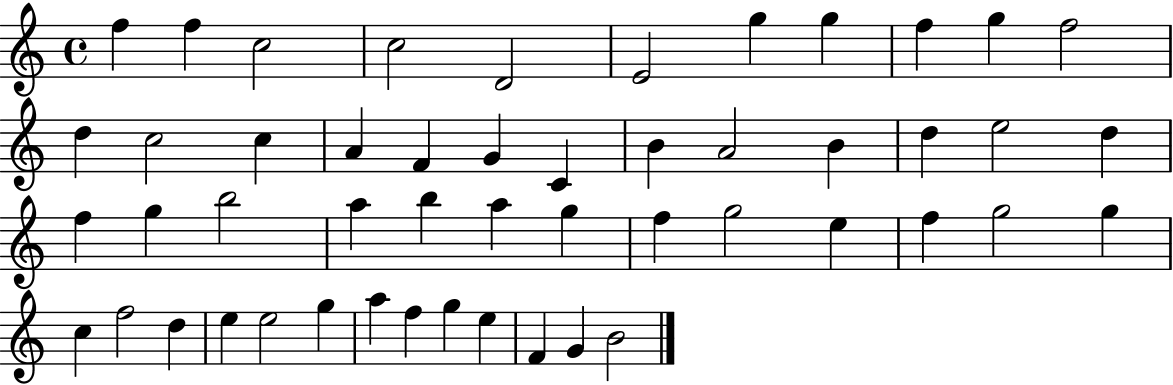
F5/q F5/q C5/h C5/h D4/h E4/h G5/q G5/q F5/q G5/q F5/h D5/q C5/h C5/q A4/q F4/q G4/q C4/q B4/q A4/h B4/q D5/q E5/h D5/q F5/q G5/q B5/h A5/q B5/q A5/q G5/q F5/q G5/h E5/q F5/q G5/h G5/q C5/q F5/h D5/q E5/q E5/h G5/q A5/q F5/q G5/q E5/q F4/q G4/q B4/h